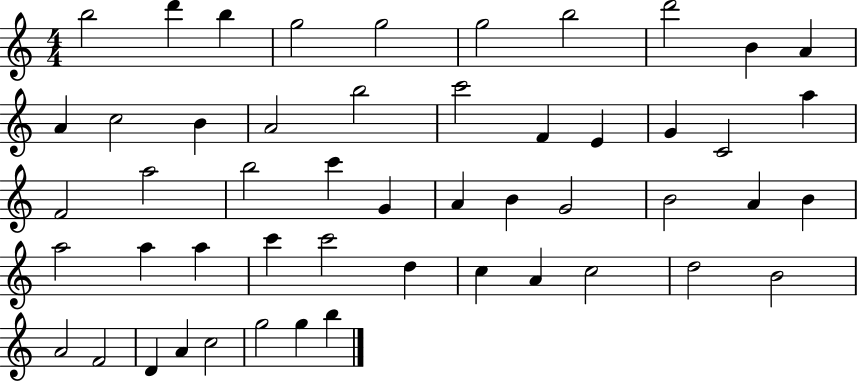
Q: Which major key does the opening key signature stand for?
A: C major